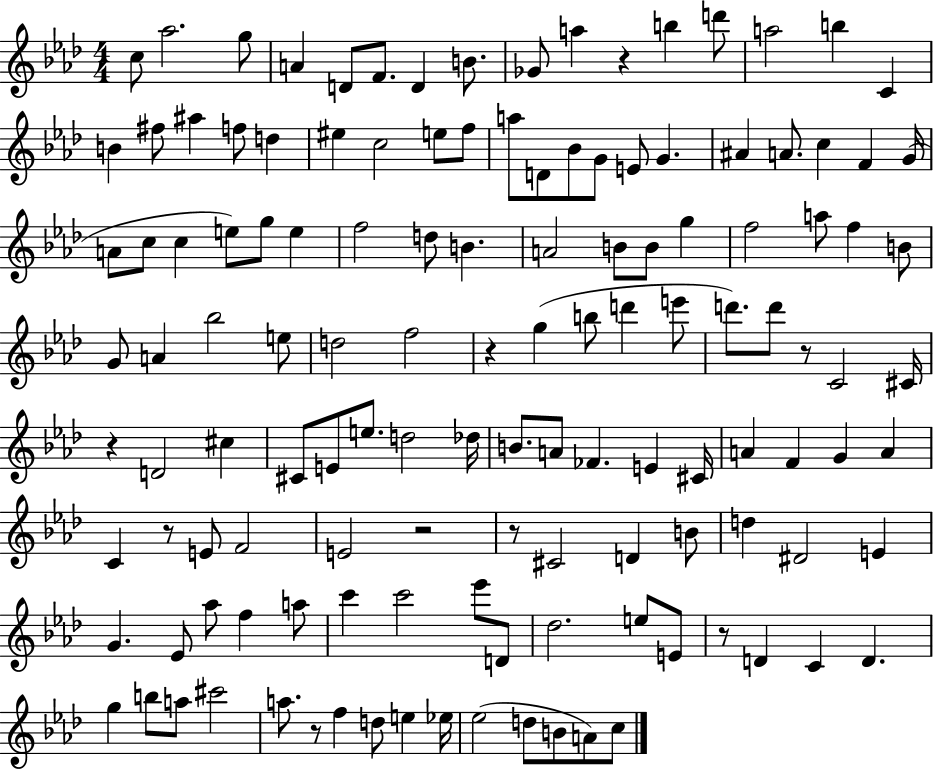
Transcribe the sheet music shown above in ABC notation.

X:1
T:
M:4/4
L:1/8
K:Ab
c a6 g | =A2 =D F3/2 =D2 =B3/2 | _G =a2 z2 =b2 =d' | =a4 =b2 C2 |
=B2 ^f ^a2 =f =d2 | ^e2 c4 =e f | =a =D B G =E G3 | ^A2 =A3/2 c2 F2 (G/2 |
=A c c2 =e) g =e2 | f4 =d =B3 | =A4 =B =B g2 | f4 =a f2 =B |
G =A2 b4 =e | =d4 f4 | z2 (g2 =b =d'2 =e' | =d'3/2) =d' z C4 ^C/2 |
z2 =D4 ^c2 | ^C =E =e3/2 =d4 _d/2 | =B3/2 =A _F3 =E2 ^C/2 | =A2 F2 G2 =A2 |
C2 z =E F4 | =E4 z4 | z ^C4 =D2 =B | =d2 ^D4 =E2 |
G3 E a f2 =a | c'2 c'4 e' =D | d6 =e =E | z =D2 C2 =D3 |
g2 =b =a ^c'4 | =a3/2 z f2 =d =e2 _e/2 | (e4 =d =B =A) c |]